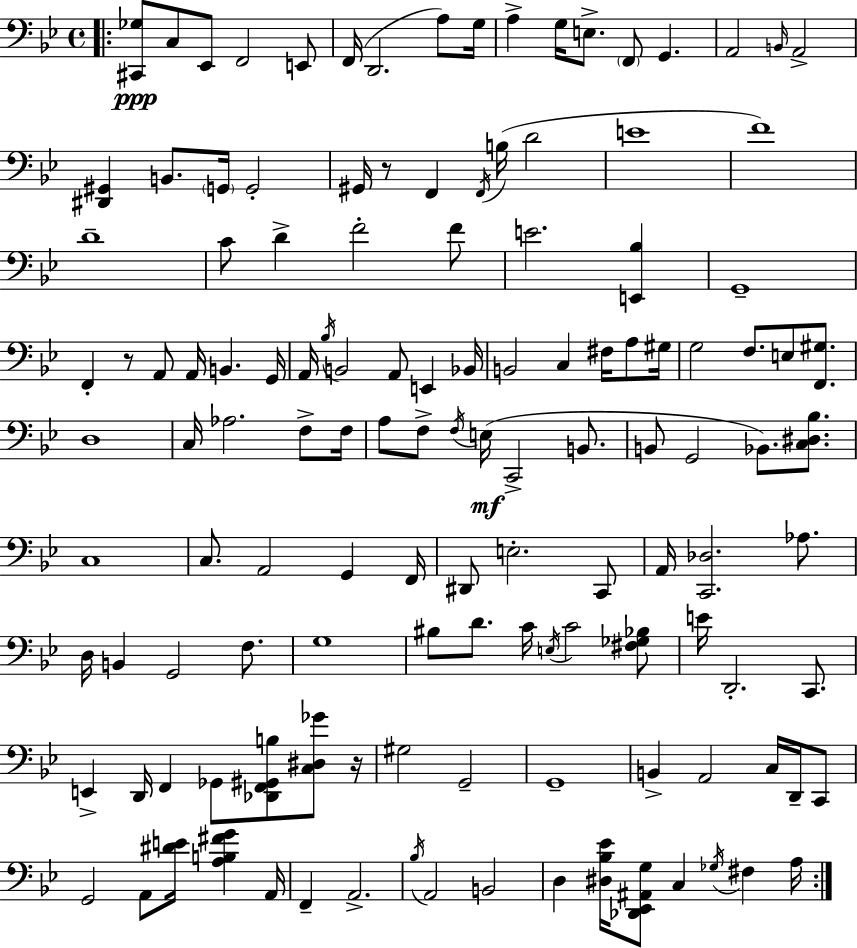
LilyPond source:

{
  \clef bass
  \time 4/4
  \defaultTimeSignature
  \key bes \major
  \repeat volta 2 { \bar ".|:" <cis, ges>8\ppp c8 ees,8 f,2 e,8 | f,16( d,2. a8) g16 | a4-> g16 e8.-> \parenthesize f,8 g,4. | a,2 \grace { b,16 } a,2-> | \break <dis, gis,>4 b,8. \parenthesize g,16 g,2-. | gis,16 r8 f,4 \acciaccatura { f,16 } b16( d'2 | e'1 | f'1) | \break d'1-- | c'8 d'4-> f'2-. f'8 | e'2. <e, bes>4 | g,1-- | \break f,4-. r8 a,8 a,16 b,4. g,16 | a,16 \acciaccatura { bes16 } b,2 a,8 e,4 bes,16 | b,2 c4 fis16 a8 gis16 | g2 f8. e8 <f, gis>8. | \break d1 | c16 aes2. f8-> f16 | a8 f8-> \acciaccatura { f16 }\mf e16( c,2-> b,8. | b,8 g,2 bes,8.) <c dis bes>8. | \break c1 | c8. a,2 g,4 f,16 | dis,8 e2.-. c,8 | a,16 <c, des>2. aes8. | \break d16 b,4 g,2 f8. | g1 | bis8 d'8. c'16 \acciaccatura { e16 } c'2 <fis ges bes>8 | e'16 d,2.-. c,8. | \break e,4-> d,16 f,4 ges,8 <des, f, gis, b>8 <c dis ges'>8 r16 | gis2 g,2-- | g,1-- | b,4-> a,2 c16 d,16-- c,8 | \break g,2 a,8 <dis' e'>16 <a b fis' g'>4 a,16 | f,4-- a,2.-> | \acciaccatura { bes16 } a,2 b,2 | d4 <dis bes ees'>16 <des, ees, ais, g>8 c4 \acciaccatura { ges16 } fis4 a16 | \break }
}